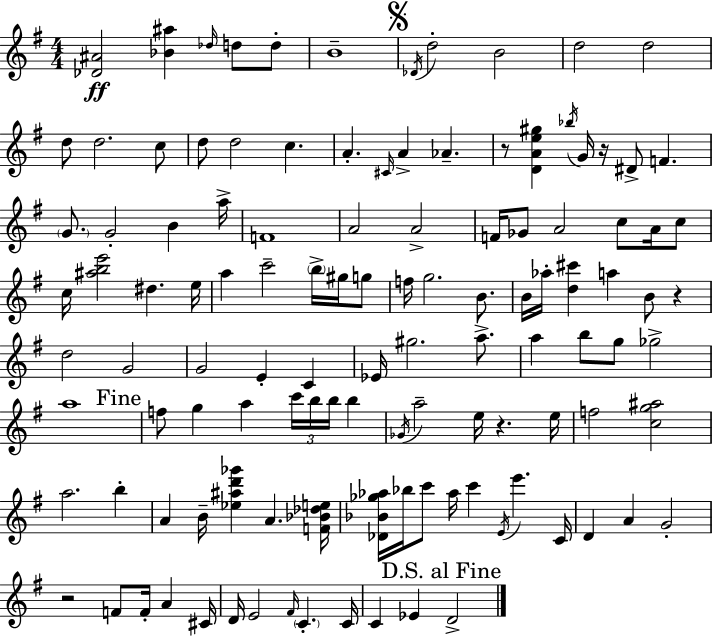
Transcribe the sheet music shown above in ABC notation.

X:1
T:
M:4/4
L:1/8
K:Em
!ff![_D^A]4 [_B^a]2 {_d/2} =d .=d | !tenuto!B8 !segno!| {/_D/2} .=d4 B4 | d4 d4 |
d d6 c | d d4 c3 | .A3 {^C/2} !accent!A2 !tenuto!_A3 | z [DAe^g]2 {/_b/2} =G/2 z/2 !accent!^D =F3 |
G3/2 .G4 B2 !accent!a/2 | =F8 | A4 !accent!A4 | =F/2 _G A4 c A/2 c |
c/2 [^abe']4 ^d3 e/2 | a2 !tenuto!c'4 !accent!b/2 ^g/2 =g | =f/2 g6 B3/2 | B/2 ._a/2 [d^c']2 =a2 B z2 |
d4 G4 | G4 .E2 C2 | _E/2 ^g6 !accent!a3/2 | a2 b g !accent!_g4 |
a8 "^Fine"| =f g2 a2 (3c'/2 b/2 b/2 b2 | {/_G/2} !tenuto!a4 e/2 z3 e/2 | =f4 [cg^a]4 |
a6 .b2 | A2 !tenuto!B/2 [_e^ad'_g']2 =A3 [=F_B_d=e]/2 | [_D_B_g_a]/2 _b/2 c' _a/2 c'2 {/E/2} e'3 C/2 | D2 A2 .G4 |
z4 =F .=F/2 A2 ^C/2 | D/2 E4 {F/2} .C3 C/2 | C2 _E2 !accent!D4 "^D.S. al Fine"|]